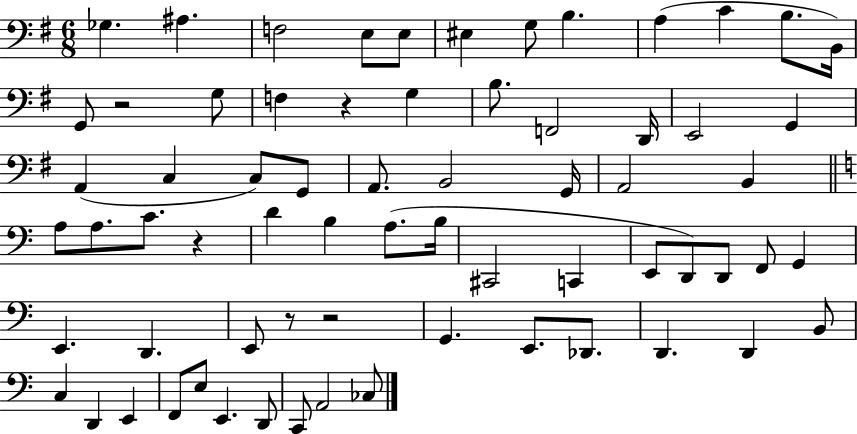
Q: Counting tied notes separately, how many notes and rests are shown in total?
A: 68